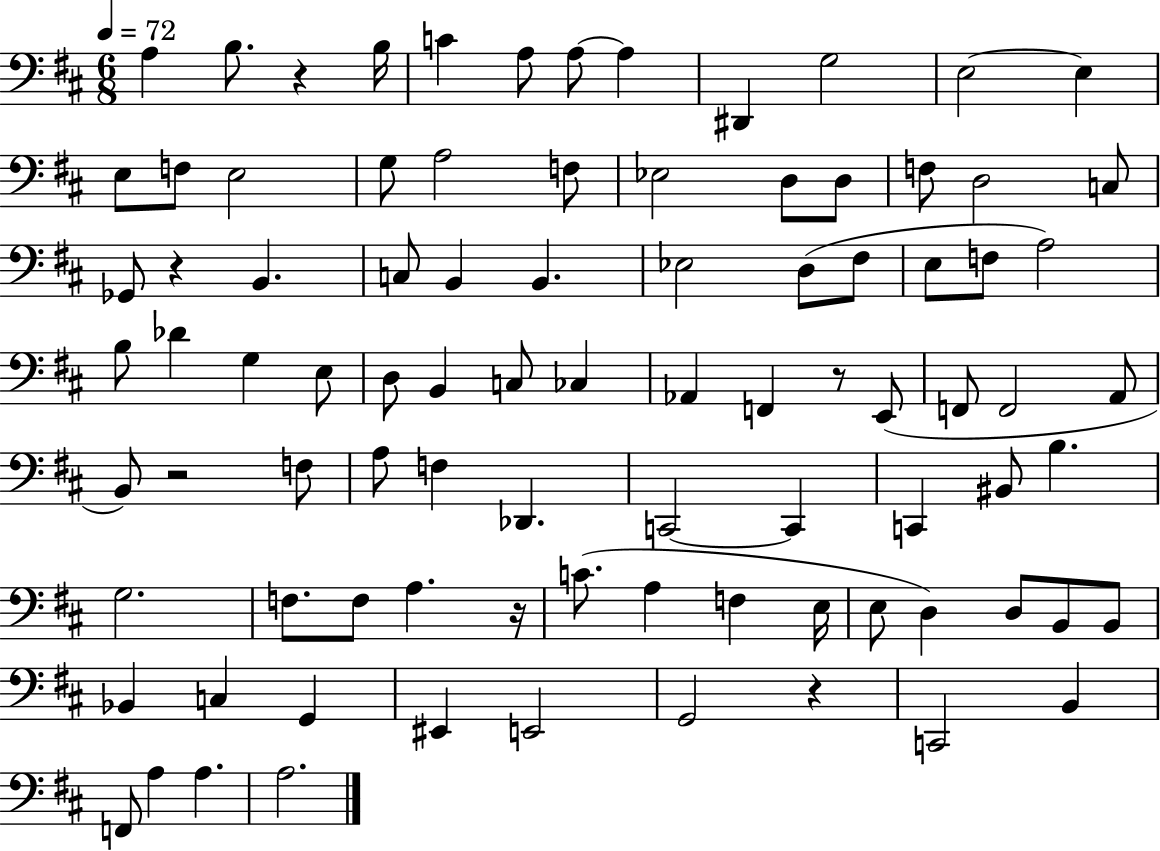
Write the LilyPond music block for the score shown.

{
  \clef bass
  \numericTimeSignature
  \time 6/8
  \key d \major
  \tempo 4 = 72
  a4 b8. r4 b16 | c'4 a8 a8~ a4 | dis,4 g2 | e2~ e4 | \break e8 f8 e2 | g8 a2 f8 | ees2 d8 d8 | f8 d2 c8 | \break ges,8 r4 b,4. | c8 b,4 b,4. | ees2 d8( fis8 | e8 f8 a2) | \break b8 des'4 g4 e8 | d8 b,4 c8 ces4 | aes,4 f,4 r8 e,8( | f,8 f,2 a,8 | \break b,8) r2 f8 | a8 f4 des,4. | c,2~ c,4 | c,4 bis,8 b4. | \break g2. | f8. f8 a4. r16 | c'8.( a4 f4 e16 | e8 d4) d8 b,8 b,8 | \break bes,4 c4 g,4 | eis,4 e,2 | g,2 r4 | c,2 b,4 | \break f,8 a4 a4. | a2. | \bar "|."
}